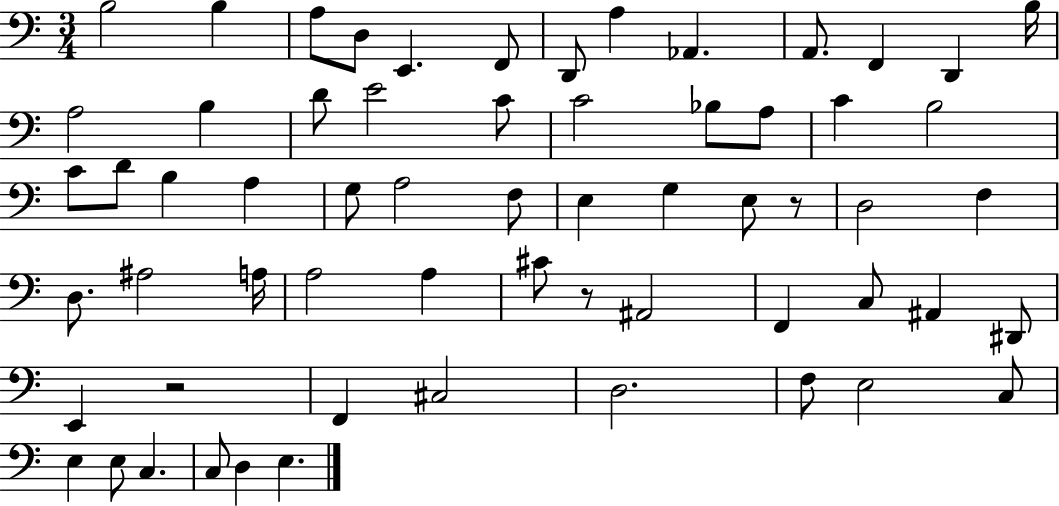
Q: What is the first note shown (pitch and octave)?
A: B3